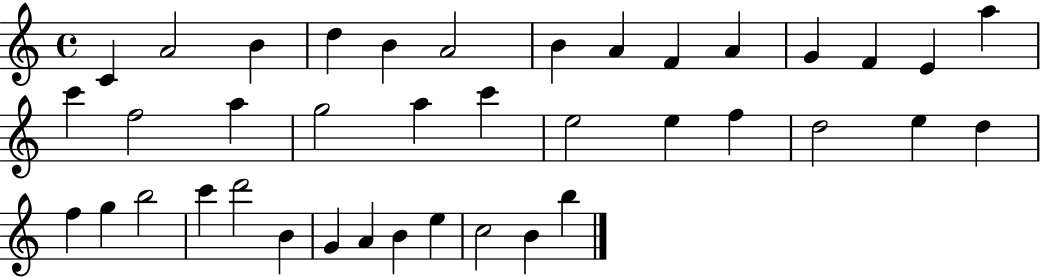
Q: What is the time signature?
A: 4/4